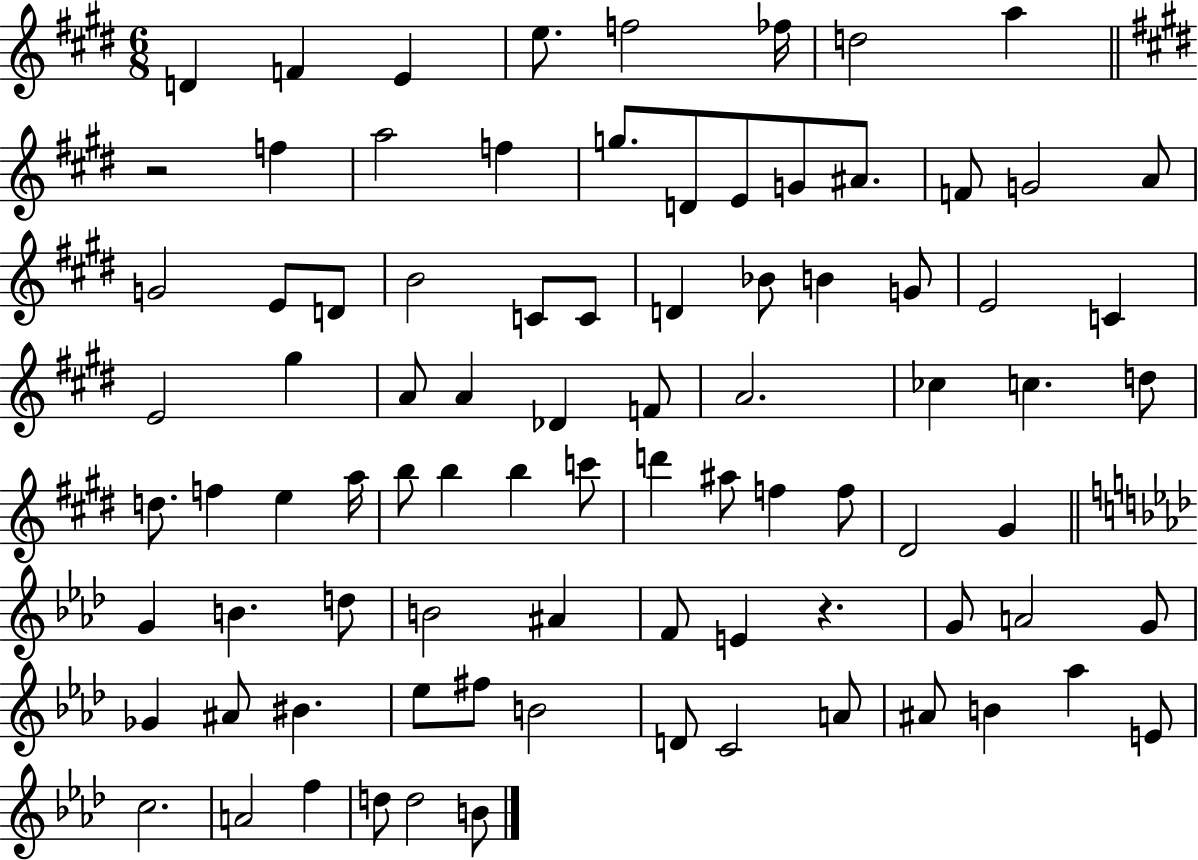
{
  \clef treble
  \numericTimeSignature
  \time 6/8
  \key e \major
  d'4 f'4 e'4 | e''8. f''2 fes''16 | d''2 a''4 | \bar "||" \break \key e \major r2 f''4 | a''2 f''4 | g''8. d'8 e'8 g'8 ais'8. | f'8 g'2 a'8 | \break g'2 e'8 d'8 | b'2 c'8 c'8 | d'4 bes'8 b'4 g'8 | e'2 c'4 | \break e'2 gis''4 | a'8 a'4 des'4 f'8 | a'2. | ces''4 c''4. d''8 | \break d''8. f''4 e''4 a''16 | b''8 b''4 b''4 c'''8 | d'''4 ais''8 f''4 f''8 | dis'2 gis'4 | \break \bar "||" \break \key aes \major g'4 b'4. d''8 | b'2 ais'4 | f'8 e'4 r4. | g'8 a'2 g'8 | \break ges'4 ais'8 bis'4. | ees''8 fis''8 b'2 | d'8 c'2 a'8 | ais'8 b'4 aes''4 e'8 | \break c''2. | a'2 f''4 | d''8 d''2 b'8 | \bar "|."
}